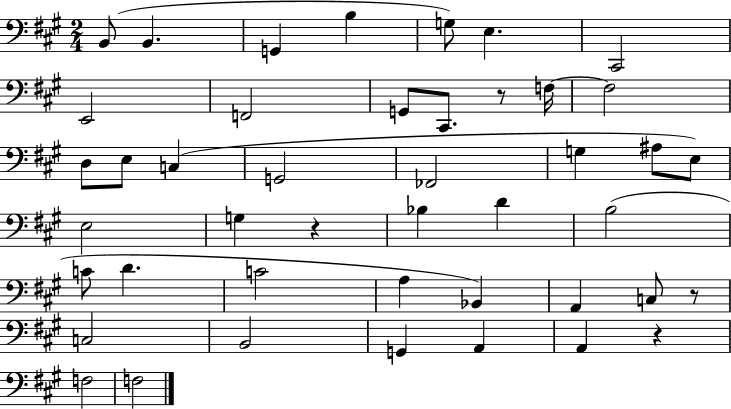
B2/e B2/q. G2/q B3/q G3/e E3/q. C#2/h E2/h F2/h G2/e C#2/e. R/e F3/s F3/h D3/e E3/e C3/q G2/h Fb2/h G3/q A#3/e E3/e E3/h G3/q R/q Bb3/q D4/q B3/h C4/e D4/q. C4/h A3/q Bb2/q A2/q C3/e R/e C3/h B2/h G2/q A2/q A2/q R/q F3/h F3/h